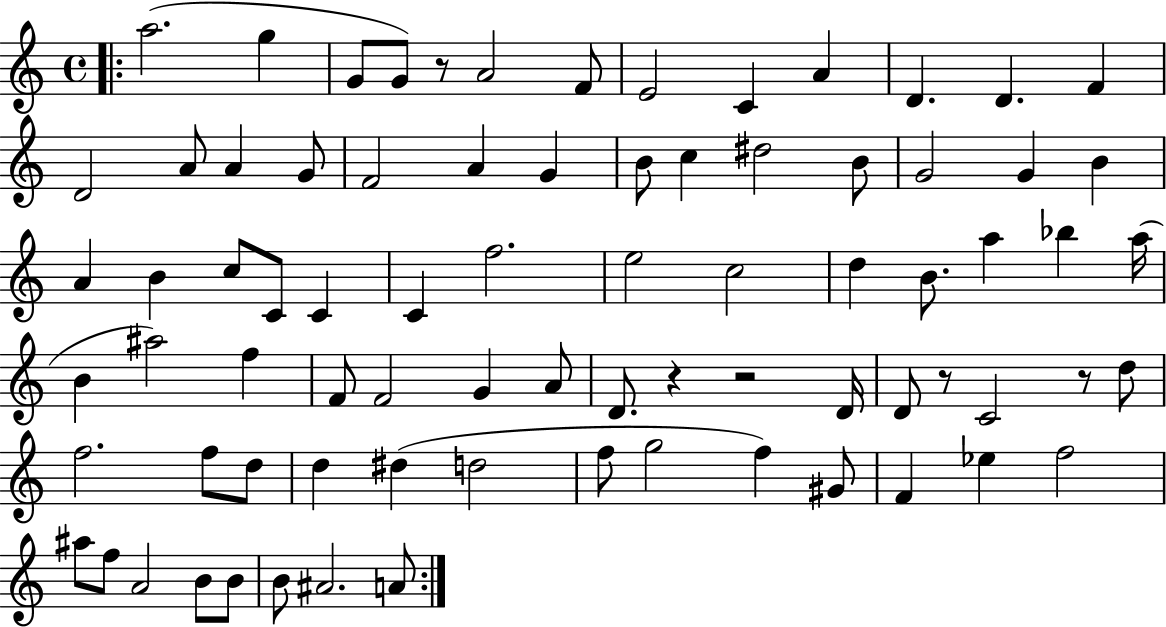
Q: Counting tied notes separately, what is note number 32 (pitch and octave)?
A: C4